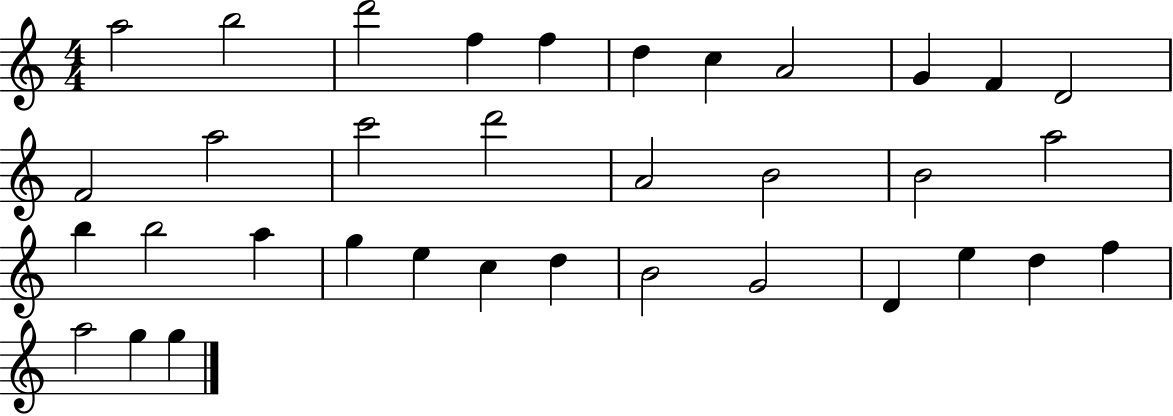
A5/h B5/h D6/h F5/q F5/q D5/q C5/q A4/h G4/q F4/q D4/h F4/h A5/h C6/h D6/h A4/h B4/h B4/h A5/h B5/q B5/h A5/q G5/q E5/q C5/q D5/q B4/h G4/h D4/q E5/q D5/q F5/q A5/h G5/q G5/q